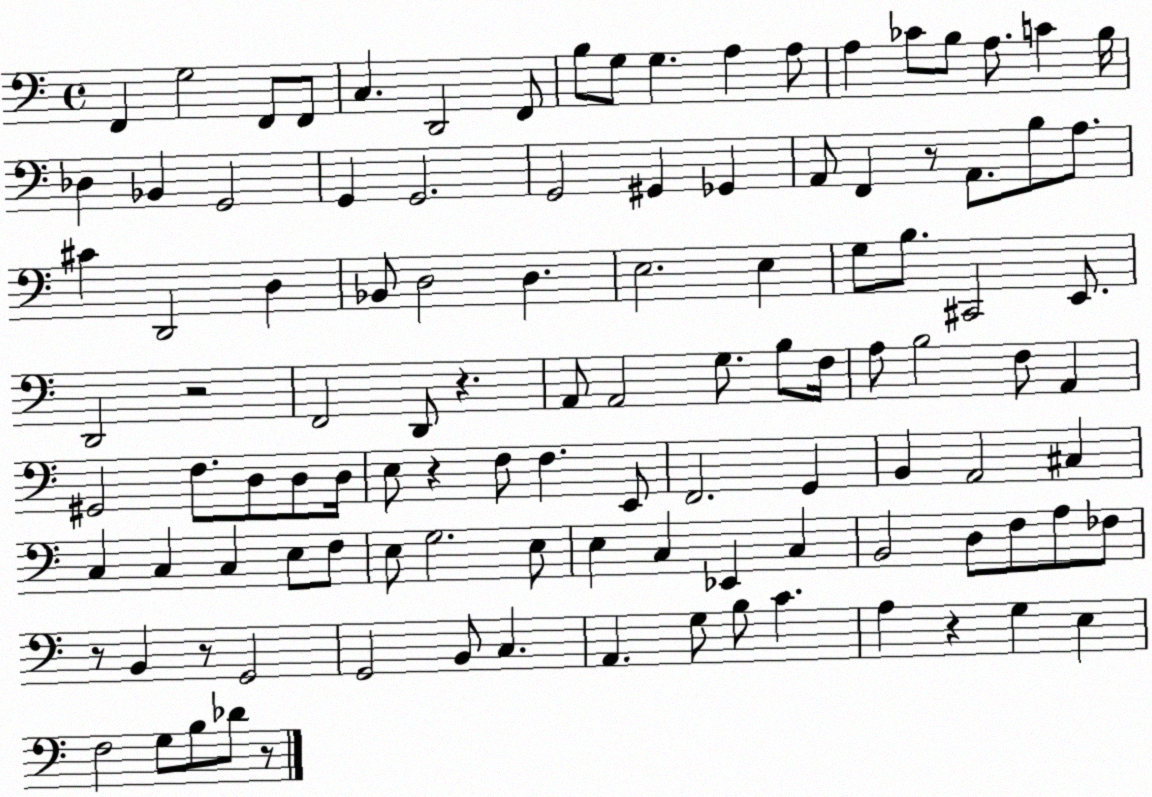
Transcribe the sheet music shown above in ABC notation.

X:1
T:
M:C
L:1/8
K:C clef=bass
F,,2 G,4 F,, F,, | C,3 D,,4 F,, | B, G, G,3 A,2 A, | A,2 _C B, A,3/2 =C2 B,/2 |
_D,2 _B,,2 G,,4 | G,,2 G,,6 | G,,4 ^G,,2 _G,,2 | A,, F,,2 z A,,3/2 B, A,3/2 |
^C2 D,,4 D,2 | _B,, D,4 D,3 | E,6 E,2 | G, B,3/2 ^C,,4 E,,3/2 |
D,,4 z4 | F,,4 D,, z3 | A,, A,,4 G,3/2 B, F,/2 | A, B,4 F, A,,2 |
^G,,4 F,3/2 D, D, D,/2 | E, z2 F, F,3 E,, | F,,6 G,,2 | B,,2 A,,4 ^C,2 |
C,2 C,2 C,2 E, F, | E, G,6 E, | E,2 C,2 _E,,2 C,2 | B,,4 D, F, A, _F, |
z B,,2 z G,,4 | G,,4 B,, C,3 | A,,3 G, B, C3 | A,2 z2 G,2 E,2 |
F,4 G, B, _D z |]